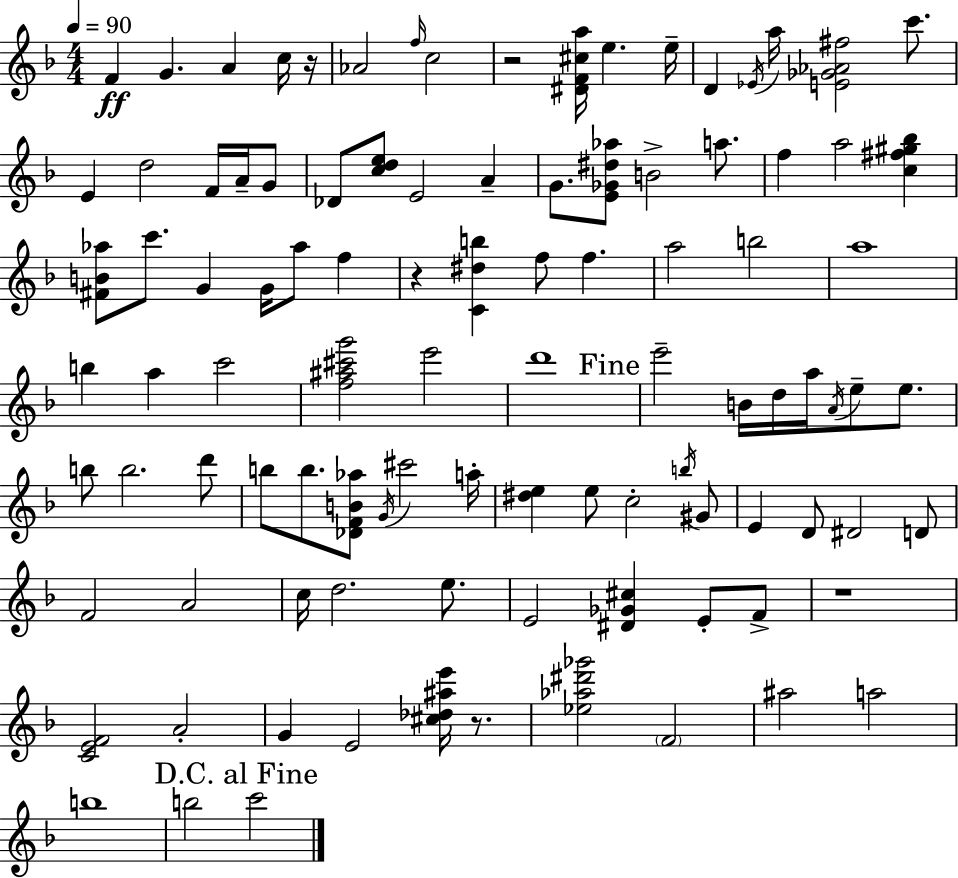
F4/q G4/q. A4/q C5/s R/s Ab4/h {F5/s} C5/h R/h [D#4,F4,C#5,A5]/s E5/q. E5/s D4/q {Eb4/s} A5/s [E4,Gb4,Ab4,F#5]/h C6/e. E4/q D5/h F4/s A4/s G4/e Db4/e [C5,D5,E5]/e E4/h A4/q G4/e. [E4,Gb4,D#5,Ab5]/e B4/h A5/e. F5/q A5/h [C5,F#5,G#5,Bb5]/q [F#4,B4,Ab5]/e C6/e. G4/q G4/s Ab5/e F5/q R/q [C4,D#5,B5]/q F5/e F5/q. A5/h B5/h A5/w B5/q A5/q C6/h [F5,A#5,C#6,G6]/h E6/h D6/w E6/h B4/s D5/s A5/s {A4/s} E5/e E5/e. B5/e B5/h. D6/e B5/e B5/e. [Db4,F4,B4,Ab5]/e {G4/s} C#6/h A5/s [D#5,E5]/q E5/e C5/h {B5/s} G#4/e E4/q D4/e D#4/h D4/e F4/h A4/h C5/s D5/h. E5/e. E4/h [D#4,Gb4,C#5]/q E4/e F4/e R/w [C4,E4,F4]/h A4/h G4/q E4/h [C#5,Db5,A#5,E6]/s R/e. [Eb5,Ab5,D#6,Gb6]/h F4/h A#5/h A5/h B5/w B5/h C6/h